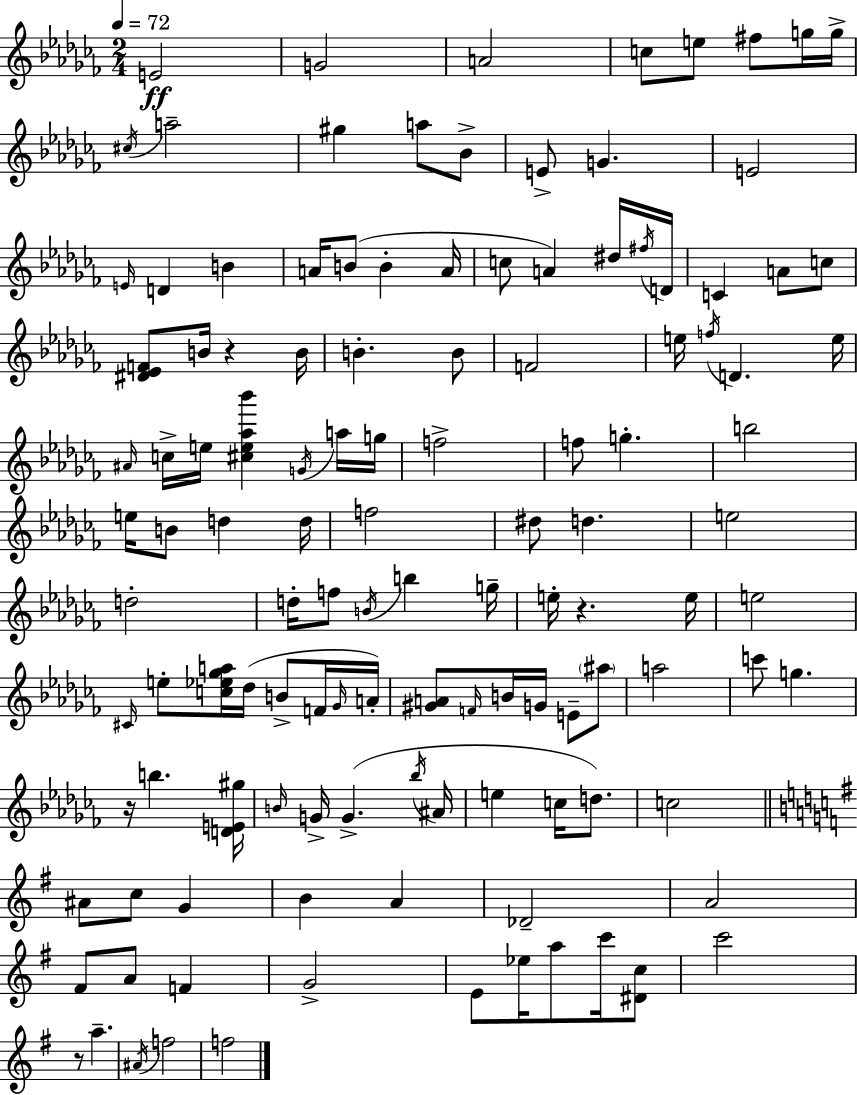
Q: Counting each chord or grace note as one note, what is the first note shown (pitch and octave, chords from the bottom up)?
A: E4